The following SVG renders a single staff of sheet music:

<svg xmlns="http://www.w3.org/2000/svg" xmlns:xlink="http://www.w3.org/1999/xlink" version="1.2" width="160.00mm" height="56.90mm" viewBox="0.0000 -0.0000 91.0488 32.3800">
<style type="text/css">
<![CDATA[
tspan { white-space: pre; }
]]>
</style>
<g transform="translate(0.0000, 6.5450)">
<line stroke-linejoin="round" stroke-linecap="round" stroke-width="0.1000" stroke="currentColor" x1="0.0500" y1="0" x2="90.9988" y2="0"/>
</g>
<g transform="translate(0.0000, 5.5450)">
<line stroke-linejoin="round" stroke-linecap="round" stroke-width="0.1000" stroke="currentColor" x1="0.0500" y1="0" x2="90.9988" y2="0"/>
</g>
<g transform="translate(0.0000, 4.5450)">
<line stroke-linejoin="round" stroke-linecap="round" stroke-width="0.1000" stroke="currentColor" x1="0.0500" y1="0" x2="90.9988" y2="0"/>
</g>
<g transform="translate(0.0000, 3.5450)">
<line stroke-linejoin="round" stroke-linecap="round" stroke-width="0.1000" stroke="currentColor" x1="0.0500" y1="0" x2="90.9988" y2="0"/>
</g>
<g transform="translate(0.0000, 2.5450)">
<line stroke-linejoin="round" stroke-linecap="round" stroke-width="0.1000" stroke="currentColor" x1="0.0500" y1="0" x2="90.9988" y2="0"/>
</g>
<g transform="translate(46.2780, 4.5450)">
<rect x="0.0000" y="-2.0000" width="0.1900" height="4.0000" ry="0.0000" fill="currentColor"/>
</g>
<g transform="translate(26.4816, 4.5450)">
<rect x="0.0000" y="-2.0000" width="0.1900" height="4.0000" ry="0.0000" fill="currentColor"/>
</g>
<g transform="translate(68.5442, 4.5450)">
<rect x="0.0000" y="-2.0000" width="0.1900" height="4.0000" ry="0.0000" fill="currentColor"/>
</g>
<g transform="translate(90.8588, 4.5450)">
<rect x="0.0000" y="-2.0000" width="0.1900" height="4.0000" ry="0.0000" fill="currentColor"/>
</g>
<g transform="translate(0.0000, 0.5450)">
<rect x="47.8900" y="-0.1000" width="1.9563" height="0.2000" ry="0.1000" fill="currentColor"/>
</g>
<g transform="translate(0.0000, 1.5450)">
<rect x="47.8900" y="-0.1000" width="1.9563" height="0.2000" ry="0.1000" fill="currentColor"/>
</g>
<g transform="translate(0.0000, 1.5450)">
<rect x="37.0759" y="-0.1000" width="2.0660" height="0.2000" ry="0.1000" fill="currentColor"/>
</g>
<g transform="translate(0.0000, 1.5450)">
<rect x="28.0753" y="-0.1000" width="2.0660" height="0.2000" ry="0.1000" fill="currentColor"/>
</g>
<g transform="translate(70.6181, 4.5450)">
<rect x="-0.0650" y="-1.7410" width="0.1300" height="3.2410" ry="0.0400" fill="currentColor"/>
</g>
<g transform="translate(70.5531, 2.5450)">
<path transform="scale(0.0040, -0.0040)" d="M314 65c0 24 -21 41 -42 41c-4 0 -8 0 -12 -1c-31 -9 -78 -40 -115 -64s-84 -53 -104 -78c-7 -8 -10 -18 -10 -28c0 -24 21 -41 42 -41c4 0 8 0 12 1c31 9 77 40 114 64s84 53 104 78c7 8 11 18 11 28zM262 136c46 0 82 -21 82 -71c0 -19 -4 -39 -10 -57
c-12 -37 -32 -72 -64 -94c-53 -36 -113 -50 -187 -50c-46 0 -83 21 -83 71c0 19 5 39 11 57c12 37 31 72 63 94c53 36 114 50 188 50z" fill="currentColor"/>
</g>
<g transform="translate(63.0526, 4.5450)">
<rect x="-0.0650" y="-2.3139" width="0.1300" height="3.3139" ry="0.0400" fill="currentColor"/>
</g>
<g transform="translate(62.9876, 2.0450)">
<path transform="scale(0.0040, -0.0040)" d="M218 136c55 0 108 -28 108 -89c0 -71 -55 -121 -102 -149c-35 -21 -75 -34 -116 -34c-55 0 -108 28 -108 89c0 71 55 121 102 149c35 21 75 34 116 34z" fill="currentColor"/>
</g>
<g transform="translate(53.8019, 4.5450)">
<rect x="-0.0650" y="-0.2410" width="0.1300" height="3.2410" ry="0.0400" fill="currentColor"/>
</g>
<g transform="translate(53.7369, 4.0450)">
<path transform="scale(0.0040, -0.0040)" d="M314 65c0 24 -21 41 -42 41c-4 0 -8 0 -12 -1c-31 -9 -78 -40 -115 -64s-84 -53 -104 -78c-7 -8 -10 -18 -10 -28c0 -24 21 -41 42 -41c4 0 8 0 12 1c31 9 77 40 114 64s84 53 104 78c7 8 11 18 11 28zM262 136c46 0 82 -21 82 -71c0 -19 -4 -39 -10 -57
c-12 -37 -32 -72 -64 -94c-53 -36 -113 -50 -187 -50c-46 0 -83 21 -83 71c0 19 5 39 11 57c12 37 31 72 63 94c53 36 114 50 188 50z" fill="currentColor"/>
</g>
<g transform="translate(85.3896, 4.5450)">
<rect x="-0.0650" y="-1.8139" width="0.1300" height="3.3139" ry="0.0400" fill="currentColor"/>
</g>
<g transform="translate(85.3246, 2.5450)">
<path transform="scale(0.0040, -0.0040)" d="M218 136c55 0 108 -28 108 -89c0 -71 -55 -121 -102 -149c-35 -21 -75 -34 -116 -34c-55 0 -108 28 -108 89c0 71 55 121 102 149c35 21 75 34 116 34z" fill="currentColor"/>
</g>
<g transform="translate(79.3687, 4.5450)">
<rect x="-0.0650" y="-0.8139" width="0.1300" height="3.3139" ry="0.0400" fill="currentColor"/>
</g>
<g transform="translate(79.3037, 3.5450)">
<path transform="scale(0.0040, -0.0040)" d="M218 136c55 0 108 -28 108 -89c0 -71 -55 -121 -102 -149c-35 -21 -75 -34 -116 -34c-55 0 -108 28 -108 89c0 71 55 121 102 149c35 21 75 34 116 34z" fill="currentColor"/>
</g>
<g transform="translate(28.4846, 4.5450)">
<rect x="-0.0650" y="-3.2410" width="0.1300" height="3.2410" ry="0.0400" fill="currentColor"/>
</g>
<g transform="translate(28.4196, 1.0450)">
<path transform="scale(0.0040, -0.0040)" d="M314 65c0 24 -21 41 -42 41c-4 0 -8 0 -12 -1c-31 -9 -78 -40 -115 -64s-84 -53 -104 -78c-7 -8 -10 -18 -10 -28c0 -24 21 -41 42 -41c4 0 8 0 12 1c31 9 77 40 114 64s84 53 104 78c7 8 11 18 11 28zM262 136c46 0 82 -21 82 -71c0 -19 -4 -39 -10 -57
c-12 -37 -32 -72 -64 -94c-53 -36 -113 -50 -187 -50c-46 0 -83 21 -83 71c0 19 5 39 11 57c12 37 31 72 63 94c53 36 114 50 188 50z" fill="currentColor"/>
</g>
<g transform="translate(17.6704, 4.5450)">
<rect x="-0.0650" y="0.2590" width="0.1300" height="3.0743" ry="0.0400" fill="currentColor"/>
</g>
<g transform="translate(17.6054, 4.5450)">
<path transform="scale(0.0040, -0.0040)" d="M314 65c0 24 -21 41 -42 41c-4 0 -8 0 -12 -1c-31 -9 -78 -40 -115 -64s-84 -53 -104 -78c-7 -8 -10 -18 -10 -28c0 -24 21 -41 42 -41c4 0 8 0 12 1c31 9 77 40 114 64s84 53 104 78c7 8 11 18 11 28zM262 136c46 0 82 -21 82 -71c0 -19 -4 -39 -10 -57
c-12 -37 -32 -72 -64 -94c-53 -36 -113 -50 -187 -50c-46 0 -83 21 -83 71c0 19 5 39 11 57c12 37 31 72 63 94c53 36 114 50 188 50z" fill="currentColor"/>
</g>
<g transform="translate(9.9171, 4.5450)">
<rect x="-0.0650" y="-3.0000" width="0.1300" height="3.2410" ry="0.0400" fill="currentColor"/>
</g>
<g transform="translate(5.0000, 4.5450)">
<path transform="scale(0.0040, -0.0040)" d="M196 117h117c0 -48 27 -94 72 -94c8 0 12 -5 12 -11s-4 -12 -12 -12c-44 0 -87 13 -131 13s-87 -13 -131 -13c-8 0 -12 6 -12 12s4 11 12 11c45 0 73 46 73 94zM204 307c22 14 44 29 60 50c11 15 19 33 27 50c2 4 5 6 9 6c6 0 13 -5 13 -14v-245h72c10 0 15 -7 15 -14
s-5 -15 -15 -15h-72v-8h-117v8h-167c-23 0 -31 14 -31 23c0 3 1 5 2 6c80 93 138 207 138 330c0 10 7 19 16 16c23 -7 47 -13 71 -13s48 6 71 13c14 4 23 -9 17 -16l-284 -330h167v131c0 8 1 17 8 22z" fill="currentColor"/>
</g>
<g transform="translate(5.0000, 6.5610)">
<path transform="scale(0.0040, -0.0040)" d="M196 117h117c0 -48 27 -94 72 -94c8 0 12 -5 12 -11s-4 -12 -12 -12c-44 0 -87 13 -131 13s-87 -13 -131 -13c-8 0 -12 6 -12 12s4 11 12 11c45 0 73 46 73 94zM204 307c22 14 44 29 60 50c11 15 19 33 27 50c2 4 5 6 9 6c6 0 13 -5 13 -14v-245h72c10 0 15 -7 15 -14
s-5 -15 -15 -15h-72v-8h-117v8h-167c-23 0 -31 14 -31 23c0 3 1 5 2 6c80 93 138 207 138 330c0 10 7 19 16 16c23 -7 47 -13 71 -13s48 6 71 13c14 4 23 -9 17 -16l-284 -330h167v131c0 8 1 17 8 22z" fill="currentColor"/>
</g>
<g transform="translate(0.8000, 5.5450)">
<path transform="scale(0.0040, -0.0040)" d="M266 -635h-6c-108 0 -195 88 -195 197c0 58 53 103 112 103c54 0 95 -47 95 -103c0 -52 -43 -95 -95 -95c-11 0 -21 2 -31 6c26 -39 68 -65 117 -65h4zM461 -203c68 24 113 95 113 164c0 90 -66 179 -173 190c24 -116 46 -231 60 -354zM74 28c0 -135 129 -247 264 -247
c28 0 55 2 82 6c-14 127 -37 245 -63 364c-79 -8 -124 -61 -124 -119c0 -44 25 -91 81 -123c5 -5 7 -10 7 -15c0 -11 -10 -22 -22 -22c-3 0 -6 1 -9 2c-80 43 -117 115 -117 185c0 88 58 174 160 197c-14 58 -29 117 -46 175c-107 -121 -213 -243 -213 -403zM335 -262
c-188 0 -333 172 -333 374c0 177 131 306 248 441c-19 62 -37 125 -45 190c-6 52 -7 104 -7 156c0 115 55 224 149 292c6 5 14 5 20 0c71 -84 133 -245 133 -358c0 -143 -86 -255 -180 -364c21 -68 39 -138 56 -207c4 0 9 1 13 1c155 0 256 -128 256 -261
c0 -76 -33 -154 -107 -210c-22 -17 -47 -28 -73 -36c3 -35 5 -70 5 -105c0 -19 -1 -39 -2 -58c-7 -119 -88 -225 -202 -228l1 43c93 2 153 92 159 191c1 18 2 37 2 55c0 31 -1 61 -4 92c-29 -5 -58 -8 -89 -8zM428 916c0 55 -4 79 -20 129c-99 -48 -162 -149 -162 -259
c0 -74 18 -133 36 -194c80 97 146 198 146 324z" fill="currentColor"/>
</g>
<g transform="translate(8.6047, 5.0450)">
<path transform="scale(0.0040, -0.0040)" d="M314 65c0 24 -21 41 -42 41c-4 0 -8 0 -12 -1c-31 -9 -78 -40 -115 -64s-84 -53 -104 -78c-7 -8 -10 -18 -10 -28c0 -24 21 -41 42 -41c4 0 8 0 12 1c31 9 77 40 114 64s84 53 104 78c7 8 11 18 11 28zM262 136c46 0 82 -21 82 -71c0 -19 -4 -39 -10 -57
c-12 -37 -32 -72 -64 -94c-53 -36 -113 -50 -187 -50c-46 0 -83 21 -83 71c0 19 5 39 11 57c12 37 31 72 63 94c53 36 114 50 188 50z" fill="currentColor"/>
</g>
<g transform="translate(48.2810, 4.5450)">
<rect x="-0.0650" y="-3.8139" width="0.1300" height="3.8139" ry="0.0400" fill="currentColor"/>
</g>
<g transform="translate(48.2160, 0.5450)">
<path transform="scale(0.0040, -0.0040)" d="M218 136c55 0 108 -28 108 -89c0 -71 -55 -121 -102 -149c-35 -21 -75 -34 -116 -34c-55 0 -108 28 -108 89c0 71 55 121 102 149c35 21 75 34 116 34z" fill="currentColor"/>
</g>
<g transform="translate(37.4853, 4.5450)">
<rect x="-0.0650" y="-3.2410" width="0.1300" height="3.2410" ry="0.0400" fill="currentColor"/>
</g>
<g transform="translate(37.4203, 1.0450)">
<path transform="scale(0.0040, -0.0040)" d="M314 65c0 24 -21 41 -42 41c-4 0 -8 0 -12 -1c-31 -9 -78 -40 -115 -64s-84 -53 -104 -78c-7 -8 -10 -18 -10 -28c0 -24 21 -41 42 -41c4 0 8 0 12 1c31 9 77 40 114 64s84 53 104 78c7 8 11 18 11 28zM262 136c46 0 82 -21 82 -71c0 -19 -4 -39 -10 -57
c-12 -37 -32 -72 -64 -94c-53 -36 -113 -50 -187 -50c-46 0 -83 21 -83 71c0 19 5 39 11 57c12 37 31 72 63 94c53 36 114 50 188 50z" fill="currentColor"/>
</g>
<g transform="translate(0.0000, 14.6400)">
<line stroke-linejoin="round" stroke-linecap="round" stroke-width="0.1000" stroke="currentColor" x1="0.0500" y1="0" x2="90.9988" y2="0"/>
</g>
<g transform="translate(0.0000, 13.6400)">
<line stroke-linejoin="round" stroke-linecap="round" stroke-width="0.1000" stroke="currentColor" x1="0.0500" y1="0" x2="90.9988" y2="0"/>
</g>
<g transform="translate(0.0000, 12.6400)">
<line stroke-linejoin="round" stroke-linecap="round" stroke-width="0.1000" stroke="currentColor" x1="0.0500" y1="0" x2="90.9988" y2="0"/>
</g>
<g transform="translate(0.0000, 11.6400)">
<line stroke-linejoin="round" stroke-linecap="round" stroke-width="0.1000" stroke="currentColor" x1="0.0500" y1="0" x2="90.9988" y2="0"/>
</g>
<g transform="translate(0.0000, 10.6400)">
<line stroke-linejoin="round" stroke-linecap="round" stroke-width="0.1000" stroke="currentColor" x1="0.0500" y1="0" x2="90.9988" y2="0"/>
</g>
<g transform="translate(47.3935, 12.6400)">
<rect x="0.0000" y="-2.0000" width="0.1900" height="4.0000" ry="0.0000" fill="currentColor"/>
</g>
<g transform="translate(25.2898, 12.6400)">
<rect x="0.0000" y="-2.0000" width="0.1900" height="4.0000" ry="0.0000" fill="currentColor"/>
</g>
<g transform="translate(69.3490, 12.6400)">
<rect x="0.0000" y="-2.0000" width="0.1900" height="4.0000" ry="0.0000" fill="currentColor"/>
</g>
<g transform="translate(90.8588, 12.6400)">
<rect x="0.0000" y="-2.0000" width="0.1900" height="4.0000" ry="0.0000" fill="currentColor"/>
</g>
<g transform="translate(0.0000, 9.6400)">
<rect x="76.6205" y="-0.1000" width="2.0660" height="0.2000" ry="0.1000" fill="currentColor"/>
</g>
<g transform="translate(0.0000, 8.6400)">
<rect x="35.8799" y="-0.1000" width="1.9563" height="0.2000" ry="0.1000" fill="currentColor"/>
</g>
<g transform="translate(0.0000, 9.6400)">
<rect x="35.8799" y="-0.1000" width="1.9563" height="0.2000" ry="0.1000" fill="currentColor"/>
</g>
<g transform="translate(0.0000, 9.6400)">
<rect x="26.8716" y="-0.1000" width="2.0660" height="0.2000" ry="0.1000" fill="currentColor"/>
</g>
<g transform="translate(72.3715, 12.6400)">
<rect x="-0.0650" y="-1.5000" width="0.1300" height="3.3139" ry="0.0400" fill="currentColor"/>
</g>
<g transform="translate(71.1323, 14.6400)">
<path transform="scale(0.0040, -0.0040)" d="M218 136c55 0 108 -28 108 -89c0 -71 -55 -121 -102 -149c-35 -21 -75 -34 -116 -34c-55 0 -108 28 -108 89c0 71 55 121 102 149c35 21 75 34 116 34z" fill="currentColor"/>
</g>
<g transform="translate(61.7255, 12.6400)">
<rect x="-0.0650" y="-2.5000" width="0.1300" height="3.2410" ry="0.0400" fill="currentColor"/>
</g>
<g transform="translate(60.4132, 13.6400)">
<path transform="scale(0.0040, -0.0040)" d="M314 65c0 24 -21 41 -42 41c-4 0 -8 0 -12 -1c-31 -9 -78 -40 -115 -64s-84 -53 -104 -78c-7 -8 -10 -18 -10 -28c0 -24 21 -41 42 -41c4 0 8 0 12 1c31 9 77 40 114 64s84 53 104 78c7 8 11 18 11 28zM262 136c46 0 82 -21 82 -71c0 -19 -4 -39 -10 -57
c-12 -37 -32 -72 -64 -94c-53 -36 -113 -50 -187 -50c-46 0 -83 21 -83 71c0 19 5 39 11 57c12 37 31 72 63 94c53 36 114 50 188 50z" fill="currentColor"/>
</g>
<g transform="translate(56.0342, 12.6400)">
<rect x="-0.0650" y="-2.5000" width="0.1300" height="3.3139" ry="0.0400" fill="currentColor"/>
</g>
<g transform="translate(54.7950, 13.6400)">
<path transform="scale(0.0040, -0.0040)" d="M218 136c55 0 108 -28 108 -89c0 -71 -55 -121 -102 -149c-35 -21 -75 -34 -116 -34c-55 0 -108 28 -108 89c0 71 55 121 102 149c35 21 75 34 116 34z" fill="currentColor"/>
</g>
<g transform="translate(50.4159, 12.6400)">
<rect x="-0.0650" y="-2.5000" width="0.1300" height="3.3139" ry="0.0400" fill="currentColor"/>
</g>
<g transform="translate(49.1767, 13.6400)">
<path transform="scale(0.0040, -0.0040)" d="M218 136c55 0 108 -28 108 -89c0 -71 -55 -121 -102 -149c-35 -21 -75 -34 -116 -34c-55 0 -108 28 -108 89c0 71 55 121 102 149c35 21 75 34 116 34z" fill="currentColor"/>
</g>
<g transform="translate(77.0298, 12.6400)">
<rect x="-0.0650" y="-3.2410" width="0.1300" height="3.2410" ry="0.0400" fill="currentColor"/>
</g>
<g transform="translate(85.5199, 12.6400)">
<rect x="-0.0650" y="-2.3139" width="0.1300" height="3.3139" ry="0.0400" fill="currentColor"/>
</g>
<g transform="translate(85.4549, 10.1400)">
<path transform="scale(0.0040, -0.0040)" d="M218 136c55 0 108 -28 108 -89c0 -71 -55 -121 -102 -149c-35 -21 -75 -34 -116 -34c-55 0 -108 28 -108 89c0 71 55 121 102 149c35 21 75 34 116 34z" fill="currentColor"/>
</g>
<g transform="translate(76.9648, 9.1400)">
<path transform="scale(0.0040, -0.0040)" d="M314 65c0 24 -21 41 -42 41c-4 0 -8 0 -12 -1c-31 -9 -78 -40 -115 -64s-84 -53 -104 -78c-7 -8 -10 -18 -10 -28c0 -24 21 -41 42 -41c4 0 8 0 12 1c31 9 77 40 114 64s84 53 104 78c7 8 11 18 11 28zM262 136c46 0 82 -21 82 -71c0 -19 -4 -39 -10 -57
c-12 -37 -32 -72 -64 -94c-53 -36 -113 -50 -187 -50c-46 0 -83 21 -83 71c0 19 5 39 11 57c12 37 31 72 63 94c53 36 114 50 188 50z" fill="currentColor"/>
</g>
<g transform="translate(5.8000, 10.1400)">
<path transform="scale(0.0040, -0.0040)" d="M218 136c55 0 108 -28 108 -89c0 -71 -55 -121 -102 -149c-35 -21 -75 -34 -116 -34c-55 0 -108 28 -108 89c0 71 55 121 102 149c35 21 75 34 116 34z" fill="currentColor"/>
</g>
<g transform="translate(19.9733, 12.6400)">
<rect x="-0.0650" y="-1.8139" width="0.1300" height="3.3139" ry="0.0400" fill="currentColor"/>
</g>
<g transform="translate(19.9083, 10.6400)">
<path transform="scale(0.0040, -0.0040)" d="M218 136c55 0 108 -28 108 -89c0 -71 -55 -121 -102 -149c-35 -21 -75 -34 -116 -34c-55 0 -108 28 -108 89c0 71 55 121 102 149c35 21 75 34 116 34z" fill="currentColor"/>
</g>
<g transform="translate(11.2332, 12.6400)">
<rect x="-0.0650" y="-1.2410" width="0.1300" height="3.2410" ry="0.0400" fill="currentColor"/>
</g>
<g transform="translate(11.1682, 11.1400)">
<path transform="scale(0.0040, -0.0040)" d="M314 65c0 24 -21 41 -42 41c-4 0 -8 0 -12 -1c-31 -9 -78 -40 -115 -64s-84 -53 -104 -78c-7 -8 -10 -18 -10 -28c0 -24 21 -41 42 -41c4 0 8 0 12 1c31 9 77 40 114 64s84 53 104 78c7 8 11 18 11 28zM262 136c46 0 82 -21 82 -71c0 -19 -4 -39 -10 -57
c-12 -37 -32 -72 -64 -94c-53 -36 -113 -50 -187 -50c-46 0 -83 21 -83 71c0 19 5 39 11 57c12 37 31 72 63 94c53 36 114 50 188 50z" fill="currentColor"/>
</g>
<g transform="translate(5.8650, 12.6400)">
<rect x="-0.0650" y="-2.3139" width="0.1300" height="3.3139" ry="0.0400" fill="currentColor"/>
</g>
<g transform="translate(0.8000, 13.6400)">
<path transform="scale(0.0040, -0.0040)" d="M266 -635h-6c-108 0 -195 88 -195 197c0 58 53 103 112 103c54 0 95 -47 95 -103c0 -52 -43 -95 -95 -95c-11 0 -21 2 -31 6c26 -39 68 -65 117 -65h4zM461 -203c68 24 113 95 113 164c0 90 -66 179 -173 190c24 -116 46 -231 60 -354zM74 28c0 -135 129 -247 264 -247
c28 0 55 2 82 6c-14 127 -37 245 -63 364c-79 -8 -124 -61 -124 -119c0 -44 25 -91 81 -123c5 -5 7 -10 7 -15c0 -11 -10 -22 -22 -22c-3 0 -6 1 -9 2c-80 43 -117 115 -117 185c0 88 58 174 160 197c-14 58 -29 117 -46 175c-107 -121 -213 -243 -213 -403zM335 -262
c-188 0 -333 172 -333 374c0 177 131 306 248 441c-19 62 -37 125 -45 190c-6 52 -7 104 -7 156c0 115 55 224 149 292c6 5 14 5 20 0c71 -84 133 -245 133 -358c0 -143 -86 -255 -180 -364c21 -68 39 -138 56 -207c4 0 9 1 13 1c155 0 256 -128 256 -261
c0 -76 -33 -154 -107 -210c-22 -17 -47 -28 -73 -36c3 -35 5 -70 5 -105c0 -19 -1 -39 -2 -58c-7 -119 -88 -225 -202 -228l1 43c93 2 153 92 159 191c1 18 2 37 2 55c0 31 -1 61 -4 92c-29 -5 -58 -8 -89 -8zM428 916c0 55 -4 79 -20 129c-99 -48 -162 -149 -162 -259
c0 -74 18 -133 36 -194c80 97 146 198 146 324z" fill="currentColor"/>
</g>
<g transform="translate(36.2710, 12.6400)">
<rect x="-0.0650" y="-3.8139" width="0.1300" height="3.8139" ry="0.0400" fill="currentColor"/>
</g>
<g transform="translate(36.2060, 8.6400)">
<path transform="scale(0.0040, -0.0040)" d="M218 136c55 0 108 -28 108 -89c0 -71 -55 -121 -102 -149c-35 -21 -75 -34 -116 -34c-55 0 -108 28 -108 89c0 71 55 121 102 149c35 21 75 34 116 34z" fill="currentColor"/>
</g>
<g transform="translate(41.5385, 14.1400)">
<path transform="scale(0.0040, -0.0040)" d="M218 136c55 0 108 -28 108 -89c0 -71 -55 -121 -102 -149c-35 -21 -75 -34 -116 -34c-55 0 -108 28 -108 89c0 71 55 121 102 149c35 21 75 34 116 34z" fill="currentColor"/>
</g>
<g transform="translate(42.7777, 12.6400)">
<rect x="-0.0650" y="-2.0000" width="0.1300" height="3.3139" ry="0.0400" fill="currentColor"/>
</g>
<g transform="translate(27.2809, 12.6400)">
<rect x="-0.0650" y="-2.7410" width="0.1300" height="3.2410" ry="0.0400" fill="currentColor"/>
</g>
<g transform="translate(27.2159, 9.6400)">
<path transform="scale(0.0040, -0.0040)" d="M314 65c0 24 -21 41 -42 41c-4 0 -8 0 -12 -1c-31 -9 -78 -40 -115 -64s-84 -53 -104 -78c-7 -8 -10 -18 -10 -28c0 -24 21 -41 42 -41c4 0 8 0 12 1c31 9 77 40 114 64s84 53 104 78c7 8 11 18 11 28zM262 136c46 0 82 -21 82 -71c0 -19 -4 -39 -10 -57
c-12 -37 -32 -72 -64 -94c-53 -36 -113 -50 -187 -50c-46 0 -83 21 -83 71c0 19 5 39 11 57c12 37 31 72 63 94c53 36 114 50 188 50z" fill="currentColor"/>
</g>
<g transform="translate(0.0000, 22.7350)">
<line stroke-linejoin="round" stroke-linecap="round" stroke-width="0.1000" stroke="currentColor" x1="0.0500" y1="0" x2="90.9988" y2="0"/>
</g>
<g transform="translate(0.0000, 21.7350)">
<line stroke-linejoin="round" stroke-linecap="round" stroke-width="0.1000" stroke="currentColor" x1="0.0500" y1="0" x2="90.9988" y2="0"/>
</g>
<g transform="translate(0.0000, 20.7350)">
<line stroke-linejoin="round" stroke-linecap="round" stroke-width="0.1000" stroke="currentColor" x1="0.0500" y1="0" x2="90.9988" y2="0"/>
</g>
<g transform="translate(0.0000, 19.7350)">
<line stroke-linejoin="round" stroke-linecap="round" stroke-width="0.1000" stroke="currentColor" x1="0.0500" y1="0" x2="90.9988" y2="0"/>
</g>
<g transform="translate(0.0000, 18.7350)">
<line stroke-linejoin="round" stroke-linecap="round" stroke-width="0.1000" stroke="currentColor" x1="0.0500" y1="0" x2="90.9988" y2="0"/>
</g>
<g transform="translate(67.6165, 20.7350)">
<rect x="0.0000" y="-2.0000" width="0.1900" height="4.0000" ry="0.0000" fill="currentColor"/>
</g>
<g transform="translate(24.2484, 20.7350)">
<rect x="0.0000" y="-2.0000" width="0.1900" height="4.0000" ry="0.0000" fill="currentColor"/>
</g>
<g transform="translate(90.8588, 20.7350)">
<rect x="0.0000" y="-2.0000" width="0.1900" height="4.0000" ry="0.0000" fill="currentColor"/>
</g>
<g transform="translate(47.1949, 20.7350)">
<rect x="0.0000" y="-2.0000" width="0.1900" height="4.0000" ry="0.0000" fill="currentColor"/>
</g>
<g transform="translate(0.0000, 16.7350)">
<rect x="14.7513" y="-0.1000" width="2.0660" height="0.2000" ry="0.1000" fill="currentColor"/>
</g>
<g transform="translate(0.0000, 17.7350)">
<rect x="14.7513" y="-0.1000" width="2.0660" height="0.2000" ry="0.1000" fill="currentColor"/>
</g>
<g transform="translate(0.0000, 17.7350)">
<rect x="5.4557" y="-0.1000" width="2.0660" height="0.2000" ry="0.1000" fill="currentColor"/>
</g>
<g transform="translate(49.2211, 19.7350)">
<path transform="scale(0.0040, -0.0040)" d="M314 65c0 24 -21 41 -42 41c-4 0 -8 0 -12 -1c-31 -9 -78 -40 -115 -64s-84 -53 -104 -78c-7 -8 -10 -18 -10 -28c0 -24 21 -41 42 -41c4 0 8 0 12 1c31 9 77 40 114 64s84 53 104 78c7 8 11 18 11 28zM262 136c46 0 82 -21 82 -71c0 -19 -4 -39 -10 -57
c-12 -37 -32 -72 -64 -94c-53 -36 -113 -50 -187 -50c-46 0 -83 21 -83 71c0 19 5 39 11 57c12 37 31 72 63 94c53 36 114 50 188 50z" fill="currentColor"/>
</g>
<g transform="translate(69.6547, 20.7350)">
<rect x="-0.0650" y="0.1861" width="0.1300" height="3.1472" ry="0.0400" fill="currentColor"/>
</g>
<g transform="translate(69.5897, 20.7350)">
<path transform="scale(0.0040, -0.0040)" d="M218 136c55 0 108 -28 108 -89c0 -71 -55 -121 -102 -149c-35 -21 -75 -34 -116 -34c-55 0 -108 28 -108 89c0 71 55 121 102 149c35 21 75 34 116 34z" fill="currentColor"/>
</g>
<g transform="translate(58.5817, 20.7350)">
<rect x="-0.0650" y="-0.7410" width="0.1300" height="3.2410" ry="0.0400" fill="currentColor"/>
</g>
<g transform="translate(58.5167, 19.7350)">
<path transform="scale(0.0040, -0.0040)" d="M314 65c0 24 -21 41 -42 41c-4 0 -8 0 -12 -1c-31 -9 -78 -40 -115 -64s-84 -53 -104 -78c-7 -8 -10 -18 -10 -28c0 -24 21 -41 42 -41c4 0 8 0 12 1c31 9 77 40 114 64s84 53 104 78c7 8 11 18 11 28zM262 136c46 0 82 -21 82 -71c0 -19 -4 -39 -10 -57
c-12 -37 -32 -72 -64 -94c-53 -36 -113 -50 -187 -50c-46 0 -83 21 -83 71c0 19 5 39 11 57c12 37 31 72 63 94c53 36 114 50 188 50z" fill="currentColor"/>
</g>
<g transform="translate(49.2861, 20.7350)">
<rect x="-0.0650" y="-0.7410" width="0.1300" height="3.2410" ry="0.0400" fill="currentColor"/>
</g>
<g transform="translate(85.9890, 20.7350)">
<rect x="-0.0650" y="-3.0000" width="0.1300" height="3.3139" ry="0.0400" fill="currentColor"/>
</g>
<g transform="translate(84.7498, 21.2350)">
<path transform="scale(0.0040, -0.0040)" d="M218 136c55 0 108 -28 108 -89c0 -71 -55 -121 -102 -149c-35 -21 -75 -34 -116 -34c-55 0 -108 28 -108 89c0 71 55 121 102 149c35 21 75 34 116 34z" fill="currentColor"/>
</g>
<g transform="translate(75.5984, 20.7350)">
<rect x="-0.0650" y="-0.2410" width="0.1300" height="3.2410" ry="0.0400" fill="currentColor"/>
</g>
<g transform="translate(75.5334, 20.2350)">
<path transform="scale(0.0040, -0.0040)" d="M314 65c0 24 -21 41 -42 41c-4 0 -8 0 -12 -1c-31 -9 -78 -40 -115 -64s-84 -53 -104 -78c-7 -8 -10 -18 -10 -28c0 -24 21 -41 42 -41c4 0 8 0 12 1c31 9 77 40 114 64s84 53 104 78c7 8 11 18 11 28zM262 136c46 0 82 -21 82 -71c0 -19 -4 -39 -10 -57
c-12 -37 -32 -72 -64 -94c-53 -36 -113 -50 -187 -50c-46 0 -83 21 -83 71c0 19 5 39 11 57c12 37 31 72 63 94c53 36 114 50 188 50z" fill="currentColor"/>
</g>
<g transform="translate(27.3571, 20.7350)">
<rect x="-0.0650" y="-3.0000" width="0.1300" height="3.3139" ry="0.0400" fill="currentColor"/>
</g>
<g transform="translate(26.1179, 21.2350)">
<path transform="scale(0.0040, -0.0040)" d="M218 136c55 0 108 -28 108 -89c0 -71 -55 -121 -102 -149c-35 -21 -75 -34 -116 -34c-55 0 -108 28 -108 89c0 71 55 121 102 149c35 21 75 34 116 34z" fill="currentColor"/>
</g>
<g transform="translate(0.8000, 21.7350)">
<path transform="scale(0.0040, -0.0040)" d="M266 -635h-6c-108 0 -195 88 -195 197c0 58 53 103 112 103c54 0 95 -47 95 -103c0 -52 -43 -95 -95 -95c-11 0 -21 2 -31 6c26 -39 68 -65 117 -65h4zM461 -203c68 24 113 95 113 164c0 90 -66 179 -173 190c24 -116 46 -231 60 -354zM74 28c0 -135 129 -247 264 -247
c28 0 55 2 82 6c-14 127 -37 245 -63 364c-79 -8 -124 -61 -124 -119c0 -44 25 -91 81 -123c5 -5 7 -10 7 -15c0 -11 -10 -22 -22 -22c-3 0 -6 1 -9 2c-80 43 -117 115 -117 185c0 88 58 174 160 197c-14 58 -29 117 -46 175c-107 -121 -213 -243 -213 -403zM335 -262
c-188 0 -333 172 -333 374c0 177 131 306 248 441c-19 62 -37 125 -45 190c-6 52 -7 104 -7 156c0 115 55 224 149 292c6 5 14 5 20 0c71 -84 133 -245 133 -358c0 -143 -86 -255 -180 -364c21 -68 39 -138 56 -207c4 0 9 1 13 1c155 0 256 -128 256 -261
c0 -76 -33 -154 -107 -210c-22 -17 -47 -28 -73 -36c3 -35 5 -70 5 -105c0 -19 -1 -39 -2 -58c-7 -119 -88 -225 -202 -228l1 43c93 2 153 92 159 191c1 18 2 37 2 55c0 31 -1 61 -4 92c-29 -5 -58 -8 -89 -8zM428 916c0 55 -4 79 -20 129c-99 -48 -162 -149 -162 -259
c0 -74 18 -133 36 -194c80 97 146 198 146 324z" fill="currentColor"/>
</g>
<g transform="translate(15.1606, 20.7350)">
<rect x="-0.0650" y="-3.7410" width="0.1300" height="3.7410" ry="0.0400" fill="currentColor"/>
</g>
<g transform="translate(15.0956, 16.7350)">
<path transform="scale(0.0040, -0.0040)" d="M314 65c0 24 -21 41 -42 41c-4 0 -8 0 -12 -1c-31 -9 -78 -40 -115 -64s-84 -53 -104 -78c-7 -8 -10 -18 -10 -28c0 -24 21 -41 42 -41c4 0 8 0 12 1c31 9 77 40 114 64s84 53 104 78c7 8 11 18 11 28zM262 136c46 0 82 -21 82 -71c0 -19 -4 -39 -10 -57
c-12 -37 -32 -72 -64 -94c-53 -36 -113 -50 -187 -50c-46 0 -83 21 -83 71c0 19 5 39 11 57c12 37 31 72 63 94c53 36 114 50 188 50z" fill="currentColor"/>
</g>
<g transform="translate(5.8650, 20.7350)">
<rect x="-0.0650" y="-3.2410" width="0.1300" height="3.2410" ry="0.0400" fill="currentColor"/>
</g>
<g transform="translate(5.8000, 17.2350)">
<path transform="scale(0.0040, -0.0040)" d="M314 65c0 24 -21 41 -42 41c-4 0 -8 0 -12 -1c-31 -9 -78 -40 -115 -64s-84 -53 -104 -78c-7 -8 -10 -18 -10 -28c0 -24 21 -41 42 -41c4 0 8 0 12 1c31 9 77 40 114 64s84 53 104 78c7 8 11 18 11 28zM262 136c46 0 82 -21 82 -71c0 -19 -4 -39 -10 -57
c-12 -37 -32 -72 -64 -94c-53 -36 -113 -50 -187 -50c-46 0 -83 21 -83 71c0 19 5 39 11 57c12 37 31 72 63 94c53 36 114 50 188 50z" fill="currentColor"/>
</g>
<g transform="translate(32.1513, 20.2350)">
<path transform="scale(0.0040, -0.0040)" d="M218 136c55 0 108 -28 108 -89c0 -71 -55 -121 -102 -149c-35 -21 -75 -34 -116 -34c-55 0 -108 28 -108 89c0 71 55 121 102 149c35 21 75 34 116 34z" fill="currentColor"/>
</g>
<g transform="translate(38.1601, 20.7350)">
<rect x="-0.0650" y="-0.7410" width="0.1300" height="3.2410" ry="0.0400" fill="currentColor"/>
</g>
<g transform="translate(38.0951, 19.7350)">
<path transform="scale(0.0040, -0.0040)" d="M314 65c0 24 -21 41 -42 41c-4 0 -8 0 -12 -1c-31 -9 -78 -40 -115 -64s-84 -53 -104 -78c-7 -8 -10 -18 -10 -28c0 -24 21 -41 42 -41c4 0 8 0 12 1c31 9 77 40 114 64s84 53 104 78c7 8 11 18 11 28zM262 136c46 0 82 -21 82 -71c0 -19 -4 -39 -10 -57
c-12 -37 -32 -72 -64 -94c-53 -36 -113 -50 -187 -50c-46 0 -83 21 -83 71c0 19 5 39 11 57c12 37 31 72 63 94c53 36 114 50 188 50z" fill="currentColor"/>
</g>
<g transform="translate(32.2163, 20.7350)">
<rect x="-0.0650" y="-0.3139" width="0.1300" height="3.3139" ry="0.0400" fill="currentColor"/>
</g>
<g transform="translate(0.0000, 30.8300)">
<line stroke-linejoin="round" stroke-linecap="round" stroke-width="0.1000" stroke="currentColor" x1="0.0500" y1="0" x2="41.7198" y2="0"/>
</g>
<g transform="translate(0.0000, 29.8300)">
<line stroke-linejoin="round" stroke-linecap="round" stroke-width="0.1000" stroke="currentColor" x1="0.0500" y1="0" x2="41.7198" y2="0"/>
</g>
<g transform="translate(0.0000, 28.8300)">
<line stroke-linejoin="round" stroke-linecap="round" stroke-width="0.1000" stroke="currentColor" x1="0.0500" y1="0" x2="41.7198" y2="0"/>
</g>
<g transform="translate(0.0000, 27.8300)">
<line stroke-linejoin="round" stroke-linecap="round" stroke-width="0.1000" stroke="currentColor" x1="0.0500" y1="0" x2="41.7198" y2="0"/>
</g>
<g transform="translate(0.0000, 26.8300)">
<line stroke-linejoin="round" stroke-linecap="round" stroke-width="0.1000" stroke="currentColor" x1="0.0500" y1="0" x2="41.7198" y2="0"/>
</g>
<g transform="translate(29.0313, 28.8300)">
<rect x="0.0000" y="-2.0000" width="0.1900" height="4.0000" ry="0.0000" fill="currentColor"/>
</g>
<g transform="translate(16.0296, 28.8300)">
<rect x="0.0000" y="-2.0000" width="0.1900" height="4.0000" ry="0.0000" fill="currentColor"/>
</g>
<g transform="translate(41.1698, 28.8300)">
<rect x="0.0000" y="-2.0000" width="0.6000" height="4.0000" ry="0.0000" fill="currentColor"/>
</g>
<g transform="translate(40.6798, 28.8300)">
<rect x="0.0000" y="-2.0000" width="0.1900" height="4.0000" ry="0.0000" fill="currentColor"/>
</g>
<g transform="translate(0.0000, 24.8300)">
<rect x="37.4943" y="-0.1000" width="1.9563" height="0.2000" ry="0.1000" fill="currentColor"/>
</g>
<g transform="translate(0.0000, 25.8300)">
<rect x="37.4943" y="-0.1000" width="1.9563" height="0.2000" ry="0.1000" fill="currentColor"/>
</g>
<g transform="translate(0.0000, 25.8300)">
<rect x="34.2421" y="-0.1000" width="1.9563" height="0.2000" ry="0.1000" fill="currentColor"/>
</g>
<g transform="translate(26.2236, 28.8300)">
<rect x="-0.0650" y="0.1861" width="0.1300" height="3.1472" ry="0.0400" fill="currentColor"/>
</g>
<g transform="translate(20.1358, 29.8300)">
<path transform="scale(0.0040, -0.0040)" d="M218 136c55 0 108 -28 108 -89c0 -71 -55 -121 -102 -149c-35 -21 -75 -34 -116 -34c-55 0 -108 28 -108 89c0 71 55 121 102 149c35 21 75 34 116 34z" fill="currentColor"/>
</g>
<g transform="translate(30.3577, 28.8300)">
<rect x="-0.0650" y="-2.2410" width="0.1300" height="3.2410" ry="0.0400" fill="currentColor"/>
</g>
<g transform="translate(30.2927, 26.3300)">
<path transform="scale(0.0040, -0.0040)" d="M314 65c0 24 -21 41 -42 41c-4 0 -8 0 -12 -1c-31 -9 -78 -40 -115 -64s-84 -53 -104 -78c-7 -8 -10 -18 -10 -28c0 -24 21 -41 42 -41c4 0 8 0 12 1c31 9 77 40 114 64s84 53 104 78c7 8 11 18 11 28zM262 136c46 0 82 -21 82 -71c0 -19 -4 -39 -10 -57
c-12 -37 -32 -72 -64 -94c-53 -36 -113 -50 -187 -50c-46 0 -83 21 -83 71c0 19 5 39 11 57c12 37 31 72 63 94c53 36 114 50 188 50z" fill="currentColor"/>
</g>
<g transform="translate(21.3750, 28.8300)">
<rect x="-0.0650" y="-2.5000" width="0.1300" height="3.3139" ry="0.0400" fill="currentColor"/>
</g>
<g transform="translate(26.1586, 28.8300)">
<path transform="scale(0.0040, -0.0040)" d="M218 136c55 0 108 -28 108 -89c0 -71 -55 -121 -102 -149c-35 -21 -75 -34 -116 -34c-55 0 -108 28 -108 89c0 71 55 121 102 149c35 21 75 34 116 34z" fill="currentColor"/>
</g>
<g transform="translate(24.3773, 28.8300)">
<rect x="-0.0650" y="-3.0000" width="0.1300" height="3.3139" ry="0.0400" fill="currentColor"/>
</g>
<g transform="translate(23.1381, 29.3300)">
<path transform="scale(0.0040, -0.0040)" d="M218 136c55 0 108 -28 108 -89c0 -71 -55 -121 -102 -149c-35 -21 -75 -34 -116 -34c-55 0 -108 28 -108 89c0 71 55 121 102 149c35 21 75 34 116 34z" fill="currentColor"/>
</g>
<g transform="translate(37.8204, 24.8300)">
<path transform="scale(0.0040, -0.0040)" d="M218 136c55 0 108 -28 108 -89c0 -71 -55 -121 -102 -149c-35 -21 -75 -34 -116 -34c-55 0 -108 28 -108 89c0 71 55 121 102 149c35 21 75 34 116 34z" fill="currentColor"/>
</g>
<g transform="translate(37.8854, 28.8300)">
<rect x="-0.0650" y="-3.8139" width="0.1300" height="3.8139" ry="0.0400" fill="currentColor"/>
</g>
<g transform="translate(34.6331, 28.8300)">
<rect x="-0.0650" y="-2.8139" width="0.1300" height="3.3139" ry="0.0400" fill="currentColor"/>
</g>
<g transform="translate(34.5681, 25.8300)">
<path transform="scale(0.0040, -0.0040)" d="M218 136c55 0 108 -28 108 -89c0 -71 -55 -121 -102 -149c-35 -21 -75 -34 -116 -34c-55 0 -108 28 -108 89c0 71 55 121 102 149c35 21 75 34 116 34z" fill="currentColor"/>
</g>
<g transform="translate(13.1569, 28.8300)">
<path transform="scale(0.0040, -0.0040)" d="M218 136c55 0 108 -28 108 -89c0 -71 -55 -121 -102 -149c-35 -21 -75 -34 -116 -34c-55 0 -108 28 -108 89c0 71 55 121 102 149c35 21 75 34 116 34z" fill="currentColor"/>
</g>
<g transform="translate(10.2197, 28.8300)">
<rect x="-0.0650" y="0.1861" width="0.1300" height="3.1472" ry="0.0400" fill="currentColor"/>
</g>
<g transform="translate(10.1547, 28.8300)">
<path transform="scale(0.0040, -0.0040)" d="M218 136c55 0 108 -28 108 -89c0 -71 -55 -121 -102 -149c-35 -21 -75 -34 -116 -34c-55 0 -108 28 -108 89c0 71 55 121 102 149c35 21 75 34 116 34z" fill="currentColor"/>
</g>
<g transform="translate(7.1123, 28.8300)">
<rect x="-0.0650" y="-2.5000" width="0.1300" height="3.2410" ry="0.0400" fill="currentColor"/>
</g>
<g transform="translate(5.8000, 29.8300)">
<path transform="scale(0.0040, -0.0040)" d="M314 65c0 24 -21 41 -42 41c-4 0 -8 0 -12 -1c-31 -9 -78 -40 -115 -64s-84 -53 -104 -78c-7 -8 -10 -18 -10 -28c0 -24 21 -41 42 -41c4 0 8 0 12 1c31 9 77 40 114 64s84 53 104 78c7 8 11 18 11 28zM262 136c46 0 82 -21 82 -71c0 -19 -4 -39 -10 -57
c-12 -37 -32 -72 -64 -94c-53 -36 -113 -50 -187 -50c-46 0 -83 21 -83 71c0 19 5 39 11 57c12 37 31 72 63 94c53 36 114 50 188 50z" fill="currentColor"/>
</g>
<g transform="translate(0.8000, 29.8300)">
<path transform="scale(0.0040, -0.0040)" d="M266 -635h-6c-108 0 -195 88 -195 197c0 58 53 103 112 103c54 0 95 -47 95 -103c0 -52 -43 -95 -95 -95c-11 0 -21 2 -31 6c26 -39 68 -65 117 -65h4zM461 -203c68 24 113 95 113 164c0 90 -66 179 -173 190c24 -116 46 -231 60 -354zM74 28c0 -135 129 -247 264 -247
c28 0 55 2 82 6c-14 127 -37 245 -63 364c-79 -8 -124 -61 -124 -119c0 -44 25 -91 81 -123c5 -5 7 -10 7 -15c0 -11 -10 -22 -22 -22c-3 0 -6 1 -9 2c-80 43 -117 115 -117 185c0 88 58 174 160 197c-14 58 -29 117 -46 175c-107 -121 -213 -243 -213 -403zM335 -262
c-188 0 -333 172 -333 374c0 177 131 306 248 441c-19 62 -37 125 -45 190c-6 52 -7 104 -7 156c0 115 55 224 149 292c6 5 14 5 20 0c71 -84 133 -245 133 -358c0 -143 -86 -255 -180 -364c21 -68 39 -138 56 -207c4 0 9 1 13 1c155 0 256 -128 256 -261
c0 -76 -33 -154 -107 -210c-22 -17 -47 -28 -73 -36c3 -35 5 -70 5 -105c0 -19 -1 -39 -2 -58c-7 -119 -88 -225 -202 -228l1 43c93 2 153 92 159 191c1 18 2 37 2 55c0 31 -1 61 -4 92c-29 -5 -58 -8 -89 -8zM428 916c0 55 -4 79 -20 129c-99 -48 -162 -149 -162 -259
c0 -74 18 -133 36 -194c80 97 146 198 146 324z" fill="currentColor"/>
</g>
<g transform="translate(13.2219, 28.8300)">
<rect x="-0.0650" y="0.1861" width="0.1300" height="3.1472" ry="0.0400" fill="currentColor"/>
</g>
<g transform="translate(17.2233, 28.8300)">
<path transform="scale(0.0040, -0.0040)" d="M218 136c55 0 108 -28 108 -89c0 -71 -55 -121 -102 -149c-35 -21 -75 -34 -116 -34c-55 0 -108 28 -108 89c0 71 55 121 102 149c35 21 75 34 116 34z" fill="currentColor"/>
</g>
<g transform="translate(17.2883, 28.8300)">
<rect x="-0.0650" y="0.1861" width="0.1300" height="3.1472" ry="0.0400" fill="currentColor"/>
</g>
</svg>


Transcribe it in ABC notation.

X:1
T:
M:4/4
L:1/8
K:C
A4 B4 | b4 b4 | c'2 c4 g2 | f4 d2 f2 |
g2 e4 f2 | a4 c'2 F2 | G2 G2 G4 | E2 b4 g2 |
b4 c'4 | A2 c2 d4 | d4 d4 | B2 c4 A2 |
G4 B2 B2 | B2 G2 A2 B2 | g4 a2 c'2 |]